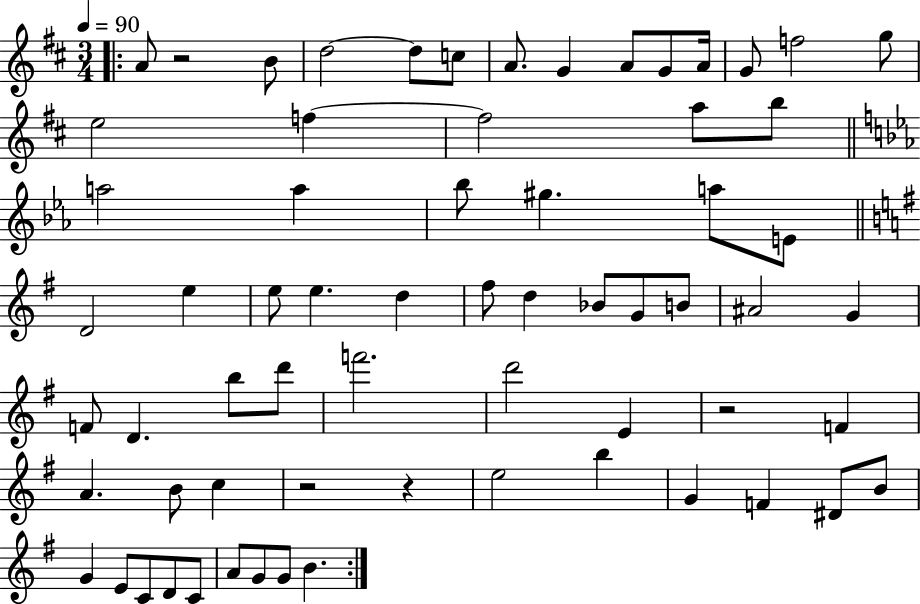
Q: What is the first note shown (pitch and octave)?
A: A4